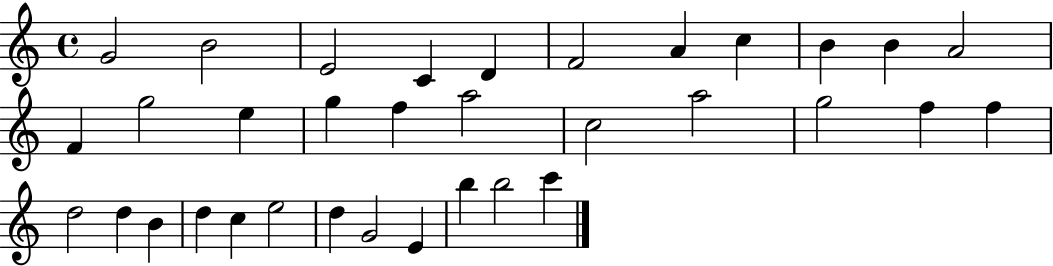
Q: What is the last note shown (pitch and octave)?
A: C6